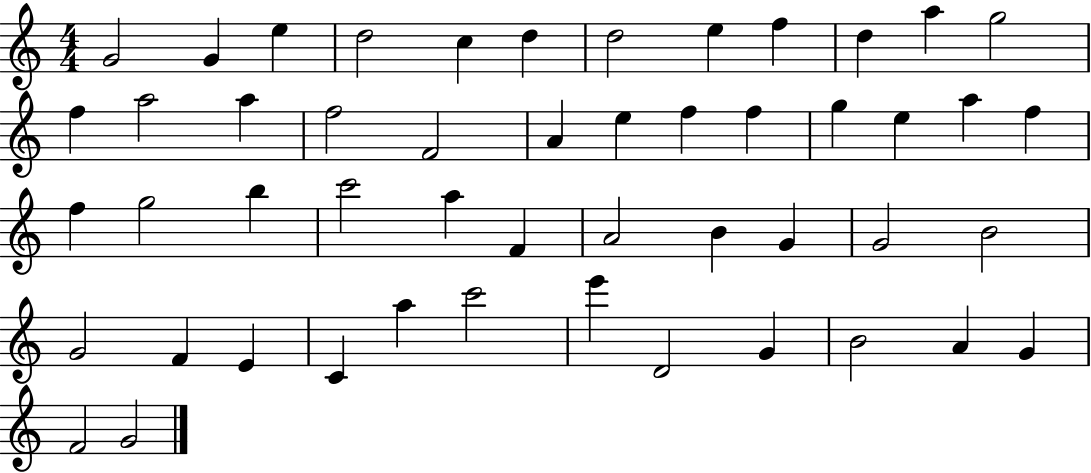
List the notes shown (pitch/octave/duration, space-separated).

G4/h G4/q E5/q D5/h C5/q D5/q D5/h E5/q F5/q D5/q A5/q G5/h F5/q A5/h A5/q F5/h F4/h A4/q E5/q F5/q F5/q G5/q E5/q A5/q F5/q F5/q G5/h B5/q C6/h A5/q F4/q A4/h B4/q G4/q G4/h B4/h G4/h F4/q E4/q C4/q A5/q C6/h E6/q D4/h G4/q B4/h A4/q G4/q F4/h G4/h